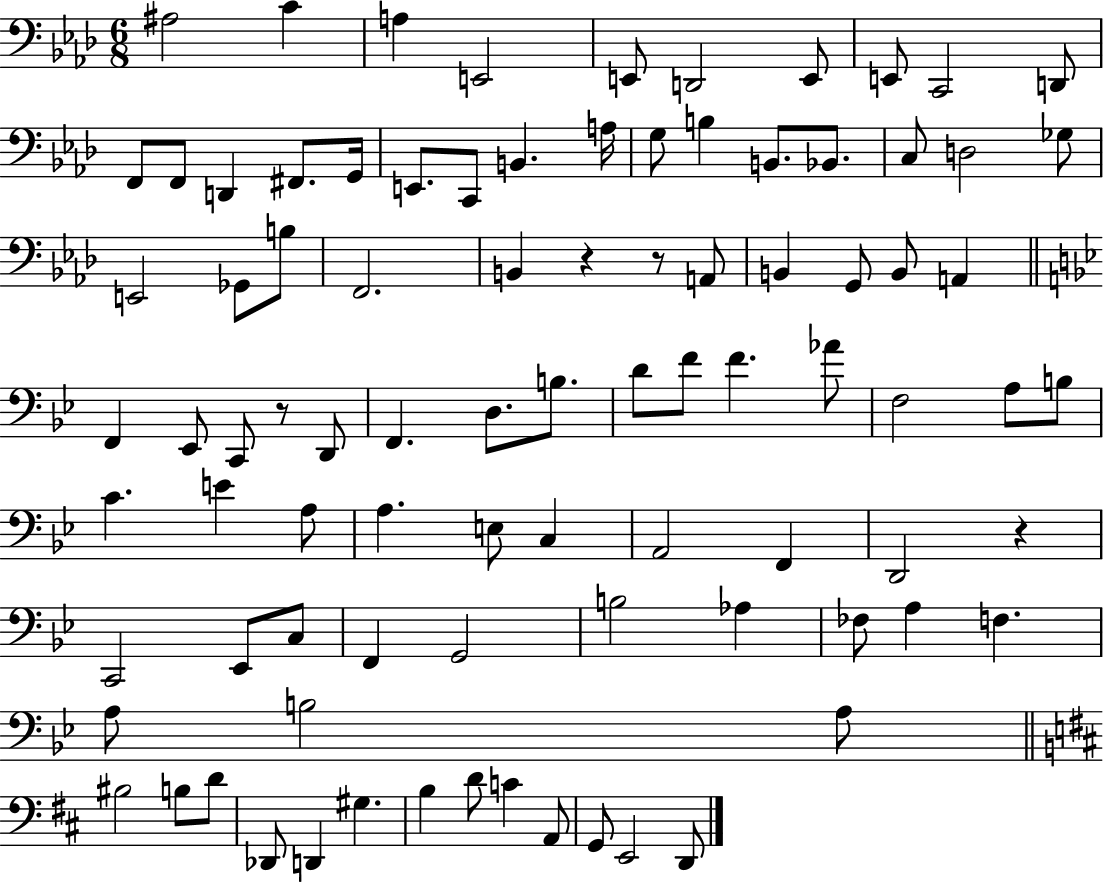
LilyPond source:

{
  \clef bass
  \numericTimeSignature
  \time 6/8
  \key aes \major
  ais2 c'4 | a4 e,2 | e,8 d,2 e,8 | e,8 c,2 d,8 | \break f,8 f,8 d,4 fis,8. g,16 | e,8. c,8 b,4. a16 | g8 b4 b,8. bes,8. | c8 d2 ges8 | \break e,2 ges,8 b8 | f,2. | b,4 r4 r8 a,8 | b,4 g,8 b,8 a,4 | \break \bar "||" \break \key g \minor f,4 ees,8 c,8 r8 d,8 | f,4. d8. b8. | d'8 f'8 f'4. aes'8 | f2 a8 b8 | \break c'4. e'4 a8 | a4. e8 c4 | a,2 f,4 | d,2 r4 | \break c,2 ees,8 c8 | f,4 g,2 | b2 aes4 | fes8 a4 f4. | \break a8 b2 a8 | \bar "||" \break \key b \minor bis2 b8 d'8 | des,8 d,4 gis4. | b4 d'8 c'4 a,8 | g,8 e,2 d,8 | \break \bar "|."
}